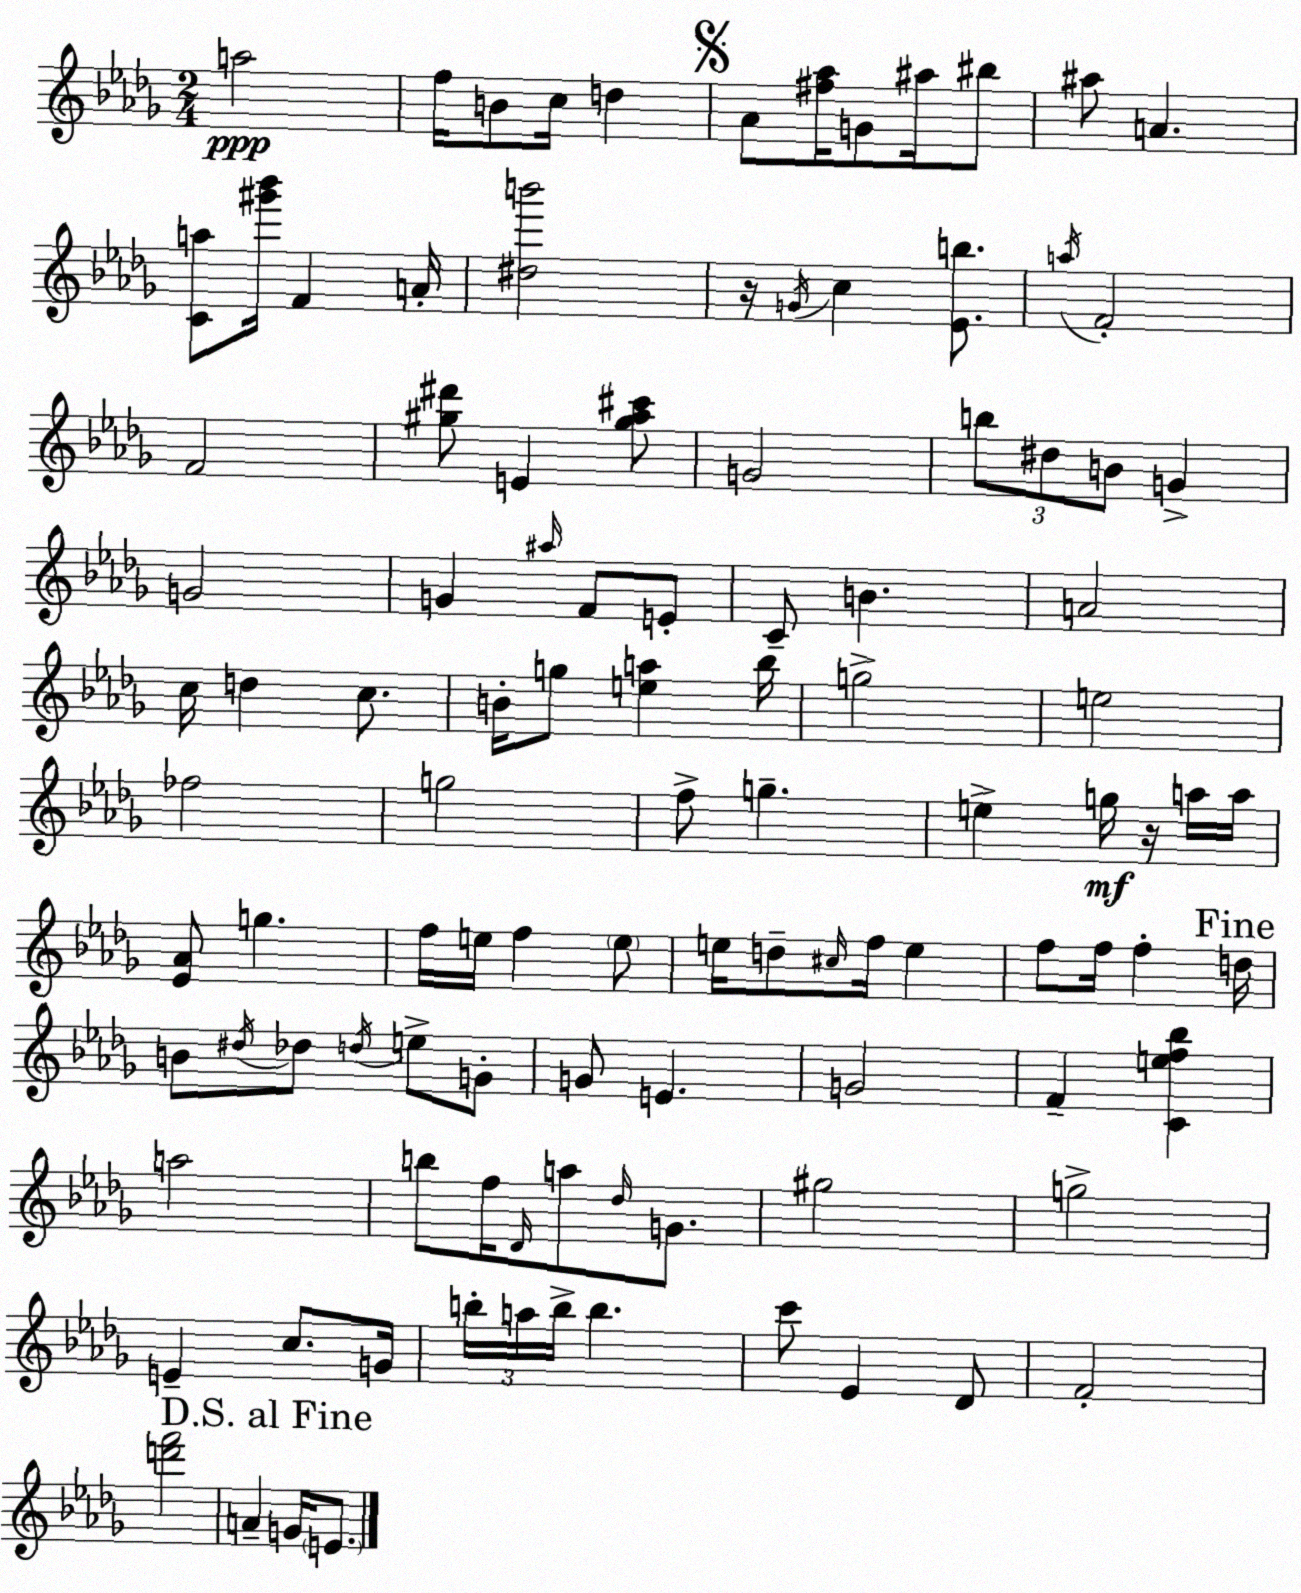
X:1
T:
M:2/4
L:1/8
K:Bbm
!ppp!=a4 | f/2 =B c/2 =d2 !segno!| A [^fa]/2 =G ^a/2 ^b | ^a =A3 |
[C=a] [^g'b']/2 F2 .=A/2 | [^d=b']4 | z/2 {/=G/2} c2 [E=b]3/2 | {/=a/2} .F4 |
F4 | [^g^d'] =E2 [^ga^c'] | =G4 | (3=b ^d =B !accent!=G2 |
=G4 | =G2 {^a/2} F .=E | !tenuto!C =B3 | =A4 |
c/2 =d2 c3/2 | .=B/2 =g [=e=a]2 _b/2 | !accent!=g4 | =e4 |
_f4 | =g4 | !accent!f !tenuto!=g3 | !accent!=e2 !mf!=g/2 z/2 =a/2 =a/2 |
[EA] =g3 | f/2 =e/2 f2 =e | =e/2 !tenuto!=d {^c/2} f/2 =e2 | f f/2 .f2 =d/2 "^Fine"|
=B {/^d/2} _d {/=d/2} !accent!=e .=G | =G =E3 | =G4 | !tenuto!F2 [C=efb]2 |
=a4 | =b f/2 {D/2} =a {d/2} =G3/2 | ^g4 | !accent!=g4 |
!tenuto!=E2 c3/2 =G/2 | (3.=b/2 =a/2 !accent!=b/2 =b3 | c' E2 D | .F4 |
[=d'f']4 | !tenuto!=A2 =G/2 =E3/2 "^D.S. al Fine"|]